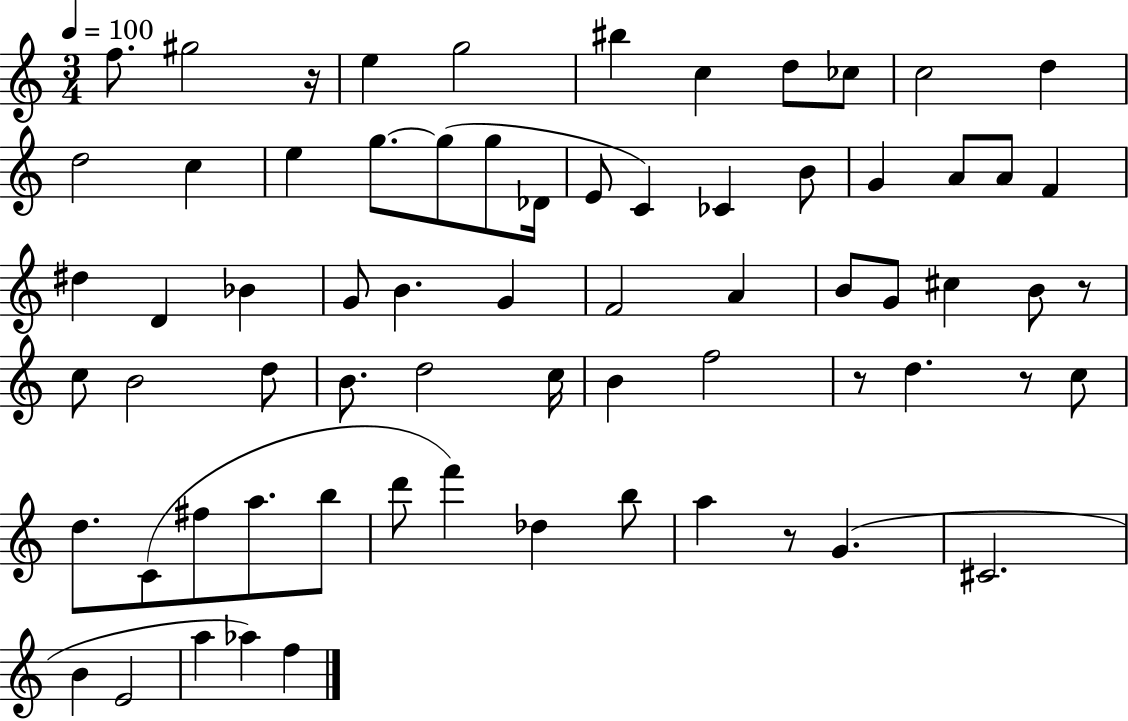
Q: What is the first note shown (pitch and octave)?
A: F5